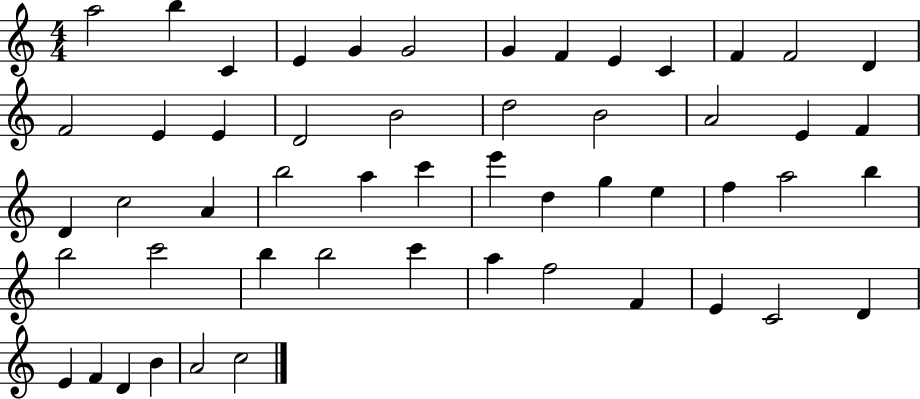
A5/h B5/q C4/q E4/q G4/q G4/h G4/q F4/q E4/q C4/q F4/q F4/h D4/q F4/h E4/q E4/q D4/h B4/h D5/h B4/h A4/h E4/q F4/q D4/q C5/h A4/q B5/h A5/q C6/q E6/q D5/q G5/q E5/q F5/q A5/h B5/q B5/h C6/h B5/q B5/h C6/q A5/q F5/h F4/q E4/q C4/h D4/q E4/q F4/q D4/q B4/q A4/h C5/h